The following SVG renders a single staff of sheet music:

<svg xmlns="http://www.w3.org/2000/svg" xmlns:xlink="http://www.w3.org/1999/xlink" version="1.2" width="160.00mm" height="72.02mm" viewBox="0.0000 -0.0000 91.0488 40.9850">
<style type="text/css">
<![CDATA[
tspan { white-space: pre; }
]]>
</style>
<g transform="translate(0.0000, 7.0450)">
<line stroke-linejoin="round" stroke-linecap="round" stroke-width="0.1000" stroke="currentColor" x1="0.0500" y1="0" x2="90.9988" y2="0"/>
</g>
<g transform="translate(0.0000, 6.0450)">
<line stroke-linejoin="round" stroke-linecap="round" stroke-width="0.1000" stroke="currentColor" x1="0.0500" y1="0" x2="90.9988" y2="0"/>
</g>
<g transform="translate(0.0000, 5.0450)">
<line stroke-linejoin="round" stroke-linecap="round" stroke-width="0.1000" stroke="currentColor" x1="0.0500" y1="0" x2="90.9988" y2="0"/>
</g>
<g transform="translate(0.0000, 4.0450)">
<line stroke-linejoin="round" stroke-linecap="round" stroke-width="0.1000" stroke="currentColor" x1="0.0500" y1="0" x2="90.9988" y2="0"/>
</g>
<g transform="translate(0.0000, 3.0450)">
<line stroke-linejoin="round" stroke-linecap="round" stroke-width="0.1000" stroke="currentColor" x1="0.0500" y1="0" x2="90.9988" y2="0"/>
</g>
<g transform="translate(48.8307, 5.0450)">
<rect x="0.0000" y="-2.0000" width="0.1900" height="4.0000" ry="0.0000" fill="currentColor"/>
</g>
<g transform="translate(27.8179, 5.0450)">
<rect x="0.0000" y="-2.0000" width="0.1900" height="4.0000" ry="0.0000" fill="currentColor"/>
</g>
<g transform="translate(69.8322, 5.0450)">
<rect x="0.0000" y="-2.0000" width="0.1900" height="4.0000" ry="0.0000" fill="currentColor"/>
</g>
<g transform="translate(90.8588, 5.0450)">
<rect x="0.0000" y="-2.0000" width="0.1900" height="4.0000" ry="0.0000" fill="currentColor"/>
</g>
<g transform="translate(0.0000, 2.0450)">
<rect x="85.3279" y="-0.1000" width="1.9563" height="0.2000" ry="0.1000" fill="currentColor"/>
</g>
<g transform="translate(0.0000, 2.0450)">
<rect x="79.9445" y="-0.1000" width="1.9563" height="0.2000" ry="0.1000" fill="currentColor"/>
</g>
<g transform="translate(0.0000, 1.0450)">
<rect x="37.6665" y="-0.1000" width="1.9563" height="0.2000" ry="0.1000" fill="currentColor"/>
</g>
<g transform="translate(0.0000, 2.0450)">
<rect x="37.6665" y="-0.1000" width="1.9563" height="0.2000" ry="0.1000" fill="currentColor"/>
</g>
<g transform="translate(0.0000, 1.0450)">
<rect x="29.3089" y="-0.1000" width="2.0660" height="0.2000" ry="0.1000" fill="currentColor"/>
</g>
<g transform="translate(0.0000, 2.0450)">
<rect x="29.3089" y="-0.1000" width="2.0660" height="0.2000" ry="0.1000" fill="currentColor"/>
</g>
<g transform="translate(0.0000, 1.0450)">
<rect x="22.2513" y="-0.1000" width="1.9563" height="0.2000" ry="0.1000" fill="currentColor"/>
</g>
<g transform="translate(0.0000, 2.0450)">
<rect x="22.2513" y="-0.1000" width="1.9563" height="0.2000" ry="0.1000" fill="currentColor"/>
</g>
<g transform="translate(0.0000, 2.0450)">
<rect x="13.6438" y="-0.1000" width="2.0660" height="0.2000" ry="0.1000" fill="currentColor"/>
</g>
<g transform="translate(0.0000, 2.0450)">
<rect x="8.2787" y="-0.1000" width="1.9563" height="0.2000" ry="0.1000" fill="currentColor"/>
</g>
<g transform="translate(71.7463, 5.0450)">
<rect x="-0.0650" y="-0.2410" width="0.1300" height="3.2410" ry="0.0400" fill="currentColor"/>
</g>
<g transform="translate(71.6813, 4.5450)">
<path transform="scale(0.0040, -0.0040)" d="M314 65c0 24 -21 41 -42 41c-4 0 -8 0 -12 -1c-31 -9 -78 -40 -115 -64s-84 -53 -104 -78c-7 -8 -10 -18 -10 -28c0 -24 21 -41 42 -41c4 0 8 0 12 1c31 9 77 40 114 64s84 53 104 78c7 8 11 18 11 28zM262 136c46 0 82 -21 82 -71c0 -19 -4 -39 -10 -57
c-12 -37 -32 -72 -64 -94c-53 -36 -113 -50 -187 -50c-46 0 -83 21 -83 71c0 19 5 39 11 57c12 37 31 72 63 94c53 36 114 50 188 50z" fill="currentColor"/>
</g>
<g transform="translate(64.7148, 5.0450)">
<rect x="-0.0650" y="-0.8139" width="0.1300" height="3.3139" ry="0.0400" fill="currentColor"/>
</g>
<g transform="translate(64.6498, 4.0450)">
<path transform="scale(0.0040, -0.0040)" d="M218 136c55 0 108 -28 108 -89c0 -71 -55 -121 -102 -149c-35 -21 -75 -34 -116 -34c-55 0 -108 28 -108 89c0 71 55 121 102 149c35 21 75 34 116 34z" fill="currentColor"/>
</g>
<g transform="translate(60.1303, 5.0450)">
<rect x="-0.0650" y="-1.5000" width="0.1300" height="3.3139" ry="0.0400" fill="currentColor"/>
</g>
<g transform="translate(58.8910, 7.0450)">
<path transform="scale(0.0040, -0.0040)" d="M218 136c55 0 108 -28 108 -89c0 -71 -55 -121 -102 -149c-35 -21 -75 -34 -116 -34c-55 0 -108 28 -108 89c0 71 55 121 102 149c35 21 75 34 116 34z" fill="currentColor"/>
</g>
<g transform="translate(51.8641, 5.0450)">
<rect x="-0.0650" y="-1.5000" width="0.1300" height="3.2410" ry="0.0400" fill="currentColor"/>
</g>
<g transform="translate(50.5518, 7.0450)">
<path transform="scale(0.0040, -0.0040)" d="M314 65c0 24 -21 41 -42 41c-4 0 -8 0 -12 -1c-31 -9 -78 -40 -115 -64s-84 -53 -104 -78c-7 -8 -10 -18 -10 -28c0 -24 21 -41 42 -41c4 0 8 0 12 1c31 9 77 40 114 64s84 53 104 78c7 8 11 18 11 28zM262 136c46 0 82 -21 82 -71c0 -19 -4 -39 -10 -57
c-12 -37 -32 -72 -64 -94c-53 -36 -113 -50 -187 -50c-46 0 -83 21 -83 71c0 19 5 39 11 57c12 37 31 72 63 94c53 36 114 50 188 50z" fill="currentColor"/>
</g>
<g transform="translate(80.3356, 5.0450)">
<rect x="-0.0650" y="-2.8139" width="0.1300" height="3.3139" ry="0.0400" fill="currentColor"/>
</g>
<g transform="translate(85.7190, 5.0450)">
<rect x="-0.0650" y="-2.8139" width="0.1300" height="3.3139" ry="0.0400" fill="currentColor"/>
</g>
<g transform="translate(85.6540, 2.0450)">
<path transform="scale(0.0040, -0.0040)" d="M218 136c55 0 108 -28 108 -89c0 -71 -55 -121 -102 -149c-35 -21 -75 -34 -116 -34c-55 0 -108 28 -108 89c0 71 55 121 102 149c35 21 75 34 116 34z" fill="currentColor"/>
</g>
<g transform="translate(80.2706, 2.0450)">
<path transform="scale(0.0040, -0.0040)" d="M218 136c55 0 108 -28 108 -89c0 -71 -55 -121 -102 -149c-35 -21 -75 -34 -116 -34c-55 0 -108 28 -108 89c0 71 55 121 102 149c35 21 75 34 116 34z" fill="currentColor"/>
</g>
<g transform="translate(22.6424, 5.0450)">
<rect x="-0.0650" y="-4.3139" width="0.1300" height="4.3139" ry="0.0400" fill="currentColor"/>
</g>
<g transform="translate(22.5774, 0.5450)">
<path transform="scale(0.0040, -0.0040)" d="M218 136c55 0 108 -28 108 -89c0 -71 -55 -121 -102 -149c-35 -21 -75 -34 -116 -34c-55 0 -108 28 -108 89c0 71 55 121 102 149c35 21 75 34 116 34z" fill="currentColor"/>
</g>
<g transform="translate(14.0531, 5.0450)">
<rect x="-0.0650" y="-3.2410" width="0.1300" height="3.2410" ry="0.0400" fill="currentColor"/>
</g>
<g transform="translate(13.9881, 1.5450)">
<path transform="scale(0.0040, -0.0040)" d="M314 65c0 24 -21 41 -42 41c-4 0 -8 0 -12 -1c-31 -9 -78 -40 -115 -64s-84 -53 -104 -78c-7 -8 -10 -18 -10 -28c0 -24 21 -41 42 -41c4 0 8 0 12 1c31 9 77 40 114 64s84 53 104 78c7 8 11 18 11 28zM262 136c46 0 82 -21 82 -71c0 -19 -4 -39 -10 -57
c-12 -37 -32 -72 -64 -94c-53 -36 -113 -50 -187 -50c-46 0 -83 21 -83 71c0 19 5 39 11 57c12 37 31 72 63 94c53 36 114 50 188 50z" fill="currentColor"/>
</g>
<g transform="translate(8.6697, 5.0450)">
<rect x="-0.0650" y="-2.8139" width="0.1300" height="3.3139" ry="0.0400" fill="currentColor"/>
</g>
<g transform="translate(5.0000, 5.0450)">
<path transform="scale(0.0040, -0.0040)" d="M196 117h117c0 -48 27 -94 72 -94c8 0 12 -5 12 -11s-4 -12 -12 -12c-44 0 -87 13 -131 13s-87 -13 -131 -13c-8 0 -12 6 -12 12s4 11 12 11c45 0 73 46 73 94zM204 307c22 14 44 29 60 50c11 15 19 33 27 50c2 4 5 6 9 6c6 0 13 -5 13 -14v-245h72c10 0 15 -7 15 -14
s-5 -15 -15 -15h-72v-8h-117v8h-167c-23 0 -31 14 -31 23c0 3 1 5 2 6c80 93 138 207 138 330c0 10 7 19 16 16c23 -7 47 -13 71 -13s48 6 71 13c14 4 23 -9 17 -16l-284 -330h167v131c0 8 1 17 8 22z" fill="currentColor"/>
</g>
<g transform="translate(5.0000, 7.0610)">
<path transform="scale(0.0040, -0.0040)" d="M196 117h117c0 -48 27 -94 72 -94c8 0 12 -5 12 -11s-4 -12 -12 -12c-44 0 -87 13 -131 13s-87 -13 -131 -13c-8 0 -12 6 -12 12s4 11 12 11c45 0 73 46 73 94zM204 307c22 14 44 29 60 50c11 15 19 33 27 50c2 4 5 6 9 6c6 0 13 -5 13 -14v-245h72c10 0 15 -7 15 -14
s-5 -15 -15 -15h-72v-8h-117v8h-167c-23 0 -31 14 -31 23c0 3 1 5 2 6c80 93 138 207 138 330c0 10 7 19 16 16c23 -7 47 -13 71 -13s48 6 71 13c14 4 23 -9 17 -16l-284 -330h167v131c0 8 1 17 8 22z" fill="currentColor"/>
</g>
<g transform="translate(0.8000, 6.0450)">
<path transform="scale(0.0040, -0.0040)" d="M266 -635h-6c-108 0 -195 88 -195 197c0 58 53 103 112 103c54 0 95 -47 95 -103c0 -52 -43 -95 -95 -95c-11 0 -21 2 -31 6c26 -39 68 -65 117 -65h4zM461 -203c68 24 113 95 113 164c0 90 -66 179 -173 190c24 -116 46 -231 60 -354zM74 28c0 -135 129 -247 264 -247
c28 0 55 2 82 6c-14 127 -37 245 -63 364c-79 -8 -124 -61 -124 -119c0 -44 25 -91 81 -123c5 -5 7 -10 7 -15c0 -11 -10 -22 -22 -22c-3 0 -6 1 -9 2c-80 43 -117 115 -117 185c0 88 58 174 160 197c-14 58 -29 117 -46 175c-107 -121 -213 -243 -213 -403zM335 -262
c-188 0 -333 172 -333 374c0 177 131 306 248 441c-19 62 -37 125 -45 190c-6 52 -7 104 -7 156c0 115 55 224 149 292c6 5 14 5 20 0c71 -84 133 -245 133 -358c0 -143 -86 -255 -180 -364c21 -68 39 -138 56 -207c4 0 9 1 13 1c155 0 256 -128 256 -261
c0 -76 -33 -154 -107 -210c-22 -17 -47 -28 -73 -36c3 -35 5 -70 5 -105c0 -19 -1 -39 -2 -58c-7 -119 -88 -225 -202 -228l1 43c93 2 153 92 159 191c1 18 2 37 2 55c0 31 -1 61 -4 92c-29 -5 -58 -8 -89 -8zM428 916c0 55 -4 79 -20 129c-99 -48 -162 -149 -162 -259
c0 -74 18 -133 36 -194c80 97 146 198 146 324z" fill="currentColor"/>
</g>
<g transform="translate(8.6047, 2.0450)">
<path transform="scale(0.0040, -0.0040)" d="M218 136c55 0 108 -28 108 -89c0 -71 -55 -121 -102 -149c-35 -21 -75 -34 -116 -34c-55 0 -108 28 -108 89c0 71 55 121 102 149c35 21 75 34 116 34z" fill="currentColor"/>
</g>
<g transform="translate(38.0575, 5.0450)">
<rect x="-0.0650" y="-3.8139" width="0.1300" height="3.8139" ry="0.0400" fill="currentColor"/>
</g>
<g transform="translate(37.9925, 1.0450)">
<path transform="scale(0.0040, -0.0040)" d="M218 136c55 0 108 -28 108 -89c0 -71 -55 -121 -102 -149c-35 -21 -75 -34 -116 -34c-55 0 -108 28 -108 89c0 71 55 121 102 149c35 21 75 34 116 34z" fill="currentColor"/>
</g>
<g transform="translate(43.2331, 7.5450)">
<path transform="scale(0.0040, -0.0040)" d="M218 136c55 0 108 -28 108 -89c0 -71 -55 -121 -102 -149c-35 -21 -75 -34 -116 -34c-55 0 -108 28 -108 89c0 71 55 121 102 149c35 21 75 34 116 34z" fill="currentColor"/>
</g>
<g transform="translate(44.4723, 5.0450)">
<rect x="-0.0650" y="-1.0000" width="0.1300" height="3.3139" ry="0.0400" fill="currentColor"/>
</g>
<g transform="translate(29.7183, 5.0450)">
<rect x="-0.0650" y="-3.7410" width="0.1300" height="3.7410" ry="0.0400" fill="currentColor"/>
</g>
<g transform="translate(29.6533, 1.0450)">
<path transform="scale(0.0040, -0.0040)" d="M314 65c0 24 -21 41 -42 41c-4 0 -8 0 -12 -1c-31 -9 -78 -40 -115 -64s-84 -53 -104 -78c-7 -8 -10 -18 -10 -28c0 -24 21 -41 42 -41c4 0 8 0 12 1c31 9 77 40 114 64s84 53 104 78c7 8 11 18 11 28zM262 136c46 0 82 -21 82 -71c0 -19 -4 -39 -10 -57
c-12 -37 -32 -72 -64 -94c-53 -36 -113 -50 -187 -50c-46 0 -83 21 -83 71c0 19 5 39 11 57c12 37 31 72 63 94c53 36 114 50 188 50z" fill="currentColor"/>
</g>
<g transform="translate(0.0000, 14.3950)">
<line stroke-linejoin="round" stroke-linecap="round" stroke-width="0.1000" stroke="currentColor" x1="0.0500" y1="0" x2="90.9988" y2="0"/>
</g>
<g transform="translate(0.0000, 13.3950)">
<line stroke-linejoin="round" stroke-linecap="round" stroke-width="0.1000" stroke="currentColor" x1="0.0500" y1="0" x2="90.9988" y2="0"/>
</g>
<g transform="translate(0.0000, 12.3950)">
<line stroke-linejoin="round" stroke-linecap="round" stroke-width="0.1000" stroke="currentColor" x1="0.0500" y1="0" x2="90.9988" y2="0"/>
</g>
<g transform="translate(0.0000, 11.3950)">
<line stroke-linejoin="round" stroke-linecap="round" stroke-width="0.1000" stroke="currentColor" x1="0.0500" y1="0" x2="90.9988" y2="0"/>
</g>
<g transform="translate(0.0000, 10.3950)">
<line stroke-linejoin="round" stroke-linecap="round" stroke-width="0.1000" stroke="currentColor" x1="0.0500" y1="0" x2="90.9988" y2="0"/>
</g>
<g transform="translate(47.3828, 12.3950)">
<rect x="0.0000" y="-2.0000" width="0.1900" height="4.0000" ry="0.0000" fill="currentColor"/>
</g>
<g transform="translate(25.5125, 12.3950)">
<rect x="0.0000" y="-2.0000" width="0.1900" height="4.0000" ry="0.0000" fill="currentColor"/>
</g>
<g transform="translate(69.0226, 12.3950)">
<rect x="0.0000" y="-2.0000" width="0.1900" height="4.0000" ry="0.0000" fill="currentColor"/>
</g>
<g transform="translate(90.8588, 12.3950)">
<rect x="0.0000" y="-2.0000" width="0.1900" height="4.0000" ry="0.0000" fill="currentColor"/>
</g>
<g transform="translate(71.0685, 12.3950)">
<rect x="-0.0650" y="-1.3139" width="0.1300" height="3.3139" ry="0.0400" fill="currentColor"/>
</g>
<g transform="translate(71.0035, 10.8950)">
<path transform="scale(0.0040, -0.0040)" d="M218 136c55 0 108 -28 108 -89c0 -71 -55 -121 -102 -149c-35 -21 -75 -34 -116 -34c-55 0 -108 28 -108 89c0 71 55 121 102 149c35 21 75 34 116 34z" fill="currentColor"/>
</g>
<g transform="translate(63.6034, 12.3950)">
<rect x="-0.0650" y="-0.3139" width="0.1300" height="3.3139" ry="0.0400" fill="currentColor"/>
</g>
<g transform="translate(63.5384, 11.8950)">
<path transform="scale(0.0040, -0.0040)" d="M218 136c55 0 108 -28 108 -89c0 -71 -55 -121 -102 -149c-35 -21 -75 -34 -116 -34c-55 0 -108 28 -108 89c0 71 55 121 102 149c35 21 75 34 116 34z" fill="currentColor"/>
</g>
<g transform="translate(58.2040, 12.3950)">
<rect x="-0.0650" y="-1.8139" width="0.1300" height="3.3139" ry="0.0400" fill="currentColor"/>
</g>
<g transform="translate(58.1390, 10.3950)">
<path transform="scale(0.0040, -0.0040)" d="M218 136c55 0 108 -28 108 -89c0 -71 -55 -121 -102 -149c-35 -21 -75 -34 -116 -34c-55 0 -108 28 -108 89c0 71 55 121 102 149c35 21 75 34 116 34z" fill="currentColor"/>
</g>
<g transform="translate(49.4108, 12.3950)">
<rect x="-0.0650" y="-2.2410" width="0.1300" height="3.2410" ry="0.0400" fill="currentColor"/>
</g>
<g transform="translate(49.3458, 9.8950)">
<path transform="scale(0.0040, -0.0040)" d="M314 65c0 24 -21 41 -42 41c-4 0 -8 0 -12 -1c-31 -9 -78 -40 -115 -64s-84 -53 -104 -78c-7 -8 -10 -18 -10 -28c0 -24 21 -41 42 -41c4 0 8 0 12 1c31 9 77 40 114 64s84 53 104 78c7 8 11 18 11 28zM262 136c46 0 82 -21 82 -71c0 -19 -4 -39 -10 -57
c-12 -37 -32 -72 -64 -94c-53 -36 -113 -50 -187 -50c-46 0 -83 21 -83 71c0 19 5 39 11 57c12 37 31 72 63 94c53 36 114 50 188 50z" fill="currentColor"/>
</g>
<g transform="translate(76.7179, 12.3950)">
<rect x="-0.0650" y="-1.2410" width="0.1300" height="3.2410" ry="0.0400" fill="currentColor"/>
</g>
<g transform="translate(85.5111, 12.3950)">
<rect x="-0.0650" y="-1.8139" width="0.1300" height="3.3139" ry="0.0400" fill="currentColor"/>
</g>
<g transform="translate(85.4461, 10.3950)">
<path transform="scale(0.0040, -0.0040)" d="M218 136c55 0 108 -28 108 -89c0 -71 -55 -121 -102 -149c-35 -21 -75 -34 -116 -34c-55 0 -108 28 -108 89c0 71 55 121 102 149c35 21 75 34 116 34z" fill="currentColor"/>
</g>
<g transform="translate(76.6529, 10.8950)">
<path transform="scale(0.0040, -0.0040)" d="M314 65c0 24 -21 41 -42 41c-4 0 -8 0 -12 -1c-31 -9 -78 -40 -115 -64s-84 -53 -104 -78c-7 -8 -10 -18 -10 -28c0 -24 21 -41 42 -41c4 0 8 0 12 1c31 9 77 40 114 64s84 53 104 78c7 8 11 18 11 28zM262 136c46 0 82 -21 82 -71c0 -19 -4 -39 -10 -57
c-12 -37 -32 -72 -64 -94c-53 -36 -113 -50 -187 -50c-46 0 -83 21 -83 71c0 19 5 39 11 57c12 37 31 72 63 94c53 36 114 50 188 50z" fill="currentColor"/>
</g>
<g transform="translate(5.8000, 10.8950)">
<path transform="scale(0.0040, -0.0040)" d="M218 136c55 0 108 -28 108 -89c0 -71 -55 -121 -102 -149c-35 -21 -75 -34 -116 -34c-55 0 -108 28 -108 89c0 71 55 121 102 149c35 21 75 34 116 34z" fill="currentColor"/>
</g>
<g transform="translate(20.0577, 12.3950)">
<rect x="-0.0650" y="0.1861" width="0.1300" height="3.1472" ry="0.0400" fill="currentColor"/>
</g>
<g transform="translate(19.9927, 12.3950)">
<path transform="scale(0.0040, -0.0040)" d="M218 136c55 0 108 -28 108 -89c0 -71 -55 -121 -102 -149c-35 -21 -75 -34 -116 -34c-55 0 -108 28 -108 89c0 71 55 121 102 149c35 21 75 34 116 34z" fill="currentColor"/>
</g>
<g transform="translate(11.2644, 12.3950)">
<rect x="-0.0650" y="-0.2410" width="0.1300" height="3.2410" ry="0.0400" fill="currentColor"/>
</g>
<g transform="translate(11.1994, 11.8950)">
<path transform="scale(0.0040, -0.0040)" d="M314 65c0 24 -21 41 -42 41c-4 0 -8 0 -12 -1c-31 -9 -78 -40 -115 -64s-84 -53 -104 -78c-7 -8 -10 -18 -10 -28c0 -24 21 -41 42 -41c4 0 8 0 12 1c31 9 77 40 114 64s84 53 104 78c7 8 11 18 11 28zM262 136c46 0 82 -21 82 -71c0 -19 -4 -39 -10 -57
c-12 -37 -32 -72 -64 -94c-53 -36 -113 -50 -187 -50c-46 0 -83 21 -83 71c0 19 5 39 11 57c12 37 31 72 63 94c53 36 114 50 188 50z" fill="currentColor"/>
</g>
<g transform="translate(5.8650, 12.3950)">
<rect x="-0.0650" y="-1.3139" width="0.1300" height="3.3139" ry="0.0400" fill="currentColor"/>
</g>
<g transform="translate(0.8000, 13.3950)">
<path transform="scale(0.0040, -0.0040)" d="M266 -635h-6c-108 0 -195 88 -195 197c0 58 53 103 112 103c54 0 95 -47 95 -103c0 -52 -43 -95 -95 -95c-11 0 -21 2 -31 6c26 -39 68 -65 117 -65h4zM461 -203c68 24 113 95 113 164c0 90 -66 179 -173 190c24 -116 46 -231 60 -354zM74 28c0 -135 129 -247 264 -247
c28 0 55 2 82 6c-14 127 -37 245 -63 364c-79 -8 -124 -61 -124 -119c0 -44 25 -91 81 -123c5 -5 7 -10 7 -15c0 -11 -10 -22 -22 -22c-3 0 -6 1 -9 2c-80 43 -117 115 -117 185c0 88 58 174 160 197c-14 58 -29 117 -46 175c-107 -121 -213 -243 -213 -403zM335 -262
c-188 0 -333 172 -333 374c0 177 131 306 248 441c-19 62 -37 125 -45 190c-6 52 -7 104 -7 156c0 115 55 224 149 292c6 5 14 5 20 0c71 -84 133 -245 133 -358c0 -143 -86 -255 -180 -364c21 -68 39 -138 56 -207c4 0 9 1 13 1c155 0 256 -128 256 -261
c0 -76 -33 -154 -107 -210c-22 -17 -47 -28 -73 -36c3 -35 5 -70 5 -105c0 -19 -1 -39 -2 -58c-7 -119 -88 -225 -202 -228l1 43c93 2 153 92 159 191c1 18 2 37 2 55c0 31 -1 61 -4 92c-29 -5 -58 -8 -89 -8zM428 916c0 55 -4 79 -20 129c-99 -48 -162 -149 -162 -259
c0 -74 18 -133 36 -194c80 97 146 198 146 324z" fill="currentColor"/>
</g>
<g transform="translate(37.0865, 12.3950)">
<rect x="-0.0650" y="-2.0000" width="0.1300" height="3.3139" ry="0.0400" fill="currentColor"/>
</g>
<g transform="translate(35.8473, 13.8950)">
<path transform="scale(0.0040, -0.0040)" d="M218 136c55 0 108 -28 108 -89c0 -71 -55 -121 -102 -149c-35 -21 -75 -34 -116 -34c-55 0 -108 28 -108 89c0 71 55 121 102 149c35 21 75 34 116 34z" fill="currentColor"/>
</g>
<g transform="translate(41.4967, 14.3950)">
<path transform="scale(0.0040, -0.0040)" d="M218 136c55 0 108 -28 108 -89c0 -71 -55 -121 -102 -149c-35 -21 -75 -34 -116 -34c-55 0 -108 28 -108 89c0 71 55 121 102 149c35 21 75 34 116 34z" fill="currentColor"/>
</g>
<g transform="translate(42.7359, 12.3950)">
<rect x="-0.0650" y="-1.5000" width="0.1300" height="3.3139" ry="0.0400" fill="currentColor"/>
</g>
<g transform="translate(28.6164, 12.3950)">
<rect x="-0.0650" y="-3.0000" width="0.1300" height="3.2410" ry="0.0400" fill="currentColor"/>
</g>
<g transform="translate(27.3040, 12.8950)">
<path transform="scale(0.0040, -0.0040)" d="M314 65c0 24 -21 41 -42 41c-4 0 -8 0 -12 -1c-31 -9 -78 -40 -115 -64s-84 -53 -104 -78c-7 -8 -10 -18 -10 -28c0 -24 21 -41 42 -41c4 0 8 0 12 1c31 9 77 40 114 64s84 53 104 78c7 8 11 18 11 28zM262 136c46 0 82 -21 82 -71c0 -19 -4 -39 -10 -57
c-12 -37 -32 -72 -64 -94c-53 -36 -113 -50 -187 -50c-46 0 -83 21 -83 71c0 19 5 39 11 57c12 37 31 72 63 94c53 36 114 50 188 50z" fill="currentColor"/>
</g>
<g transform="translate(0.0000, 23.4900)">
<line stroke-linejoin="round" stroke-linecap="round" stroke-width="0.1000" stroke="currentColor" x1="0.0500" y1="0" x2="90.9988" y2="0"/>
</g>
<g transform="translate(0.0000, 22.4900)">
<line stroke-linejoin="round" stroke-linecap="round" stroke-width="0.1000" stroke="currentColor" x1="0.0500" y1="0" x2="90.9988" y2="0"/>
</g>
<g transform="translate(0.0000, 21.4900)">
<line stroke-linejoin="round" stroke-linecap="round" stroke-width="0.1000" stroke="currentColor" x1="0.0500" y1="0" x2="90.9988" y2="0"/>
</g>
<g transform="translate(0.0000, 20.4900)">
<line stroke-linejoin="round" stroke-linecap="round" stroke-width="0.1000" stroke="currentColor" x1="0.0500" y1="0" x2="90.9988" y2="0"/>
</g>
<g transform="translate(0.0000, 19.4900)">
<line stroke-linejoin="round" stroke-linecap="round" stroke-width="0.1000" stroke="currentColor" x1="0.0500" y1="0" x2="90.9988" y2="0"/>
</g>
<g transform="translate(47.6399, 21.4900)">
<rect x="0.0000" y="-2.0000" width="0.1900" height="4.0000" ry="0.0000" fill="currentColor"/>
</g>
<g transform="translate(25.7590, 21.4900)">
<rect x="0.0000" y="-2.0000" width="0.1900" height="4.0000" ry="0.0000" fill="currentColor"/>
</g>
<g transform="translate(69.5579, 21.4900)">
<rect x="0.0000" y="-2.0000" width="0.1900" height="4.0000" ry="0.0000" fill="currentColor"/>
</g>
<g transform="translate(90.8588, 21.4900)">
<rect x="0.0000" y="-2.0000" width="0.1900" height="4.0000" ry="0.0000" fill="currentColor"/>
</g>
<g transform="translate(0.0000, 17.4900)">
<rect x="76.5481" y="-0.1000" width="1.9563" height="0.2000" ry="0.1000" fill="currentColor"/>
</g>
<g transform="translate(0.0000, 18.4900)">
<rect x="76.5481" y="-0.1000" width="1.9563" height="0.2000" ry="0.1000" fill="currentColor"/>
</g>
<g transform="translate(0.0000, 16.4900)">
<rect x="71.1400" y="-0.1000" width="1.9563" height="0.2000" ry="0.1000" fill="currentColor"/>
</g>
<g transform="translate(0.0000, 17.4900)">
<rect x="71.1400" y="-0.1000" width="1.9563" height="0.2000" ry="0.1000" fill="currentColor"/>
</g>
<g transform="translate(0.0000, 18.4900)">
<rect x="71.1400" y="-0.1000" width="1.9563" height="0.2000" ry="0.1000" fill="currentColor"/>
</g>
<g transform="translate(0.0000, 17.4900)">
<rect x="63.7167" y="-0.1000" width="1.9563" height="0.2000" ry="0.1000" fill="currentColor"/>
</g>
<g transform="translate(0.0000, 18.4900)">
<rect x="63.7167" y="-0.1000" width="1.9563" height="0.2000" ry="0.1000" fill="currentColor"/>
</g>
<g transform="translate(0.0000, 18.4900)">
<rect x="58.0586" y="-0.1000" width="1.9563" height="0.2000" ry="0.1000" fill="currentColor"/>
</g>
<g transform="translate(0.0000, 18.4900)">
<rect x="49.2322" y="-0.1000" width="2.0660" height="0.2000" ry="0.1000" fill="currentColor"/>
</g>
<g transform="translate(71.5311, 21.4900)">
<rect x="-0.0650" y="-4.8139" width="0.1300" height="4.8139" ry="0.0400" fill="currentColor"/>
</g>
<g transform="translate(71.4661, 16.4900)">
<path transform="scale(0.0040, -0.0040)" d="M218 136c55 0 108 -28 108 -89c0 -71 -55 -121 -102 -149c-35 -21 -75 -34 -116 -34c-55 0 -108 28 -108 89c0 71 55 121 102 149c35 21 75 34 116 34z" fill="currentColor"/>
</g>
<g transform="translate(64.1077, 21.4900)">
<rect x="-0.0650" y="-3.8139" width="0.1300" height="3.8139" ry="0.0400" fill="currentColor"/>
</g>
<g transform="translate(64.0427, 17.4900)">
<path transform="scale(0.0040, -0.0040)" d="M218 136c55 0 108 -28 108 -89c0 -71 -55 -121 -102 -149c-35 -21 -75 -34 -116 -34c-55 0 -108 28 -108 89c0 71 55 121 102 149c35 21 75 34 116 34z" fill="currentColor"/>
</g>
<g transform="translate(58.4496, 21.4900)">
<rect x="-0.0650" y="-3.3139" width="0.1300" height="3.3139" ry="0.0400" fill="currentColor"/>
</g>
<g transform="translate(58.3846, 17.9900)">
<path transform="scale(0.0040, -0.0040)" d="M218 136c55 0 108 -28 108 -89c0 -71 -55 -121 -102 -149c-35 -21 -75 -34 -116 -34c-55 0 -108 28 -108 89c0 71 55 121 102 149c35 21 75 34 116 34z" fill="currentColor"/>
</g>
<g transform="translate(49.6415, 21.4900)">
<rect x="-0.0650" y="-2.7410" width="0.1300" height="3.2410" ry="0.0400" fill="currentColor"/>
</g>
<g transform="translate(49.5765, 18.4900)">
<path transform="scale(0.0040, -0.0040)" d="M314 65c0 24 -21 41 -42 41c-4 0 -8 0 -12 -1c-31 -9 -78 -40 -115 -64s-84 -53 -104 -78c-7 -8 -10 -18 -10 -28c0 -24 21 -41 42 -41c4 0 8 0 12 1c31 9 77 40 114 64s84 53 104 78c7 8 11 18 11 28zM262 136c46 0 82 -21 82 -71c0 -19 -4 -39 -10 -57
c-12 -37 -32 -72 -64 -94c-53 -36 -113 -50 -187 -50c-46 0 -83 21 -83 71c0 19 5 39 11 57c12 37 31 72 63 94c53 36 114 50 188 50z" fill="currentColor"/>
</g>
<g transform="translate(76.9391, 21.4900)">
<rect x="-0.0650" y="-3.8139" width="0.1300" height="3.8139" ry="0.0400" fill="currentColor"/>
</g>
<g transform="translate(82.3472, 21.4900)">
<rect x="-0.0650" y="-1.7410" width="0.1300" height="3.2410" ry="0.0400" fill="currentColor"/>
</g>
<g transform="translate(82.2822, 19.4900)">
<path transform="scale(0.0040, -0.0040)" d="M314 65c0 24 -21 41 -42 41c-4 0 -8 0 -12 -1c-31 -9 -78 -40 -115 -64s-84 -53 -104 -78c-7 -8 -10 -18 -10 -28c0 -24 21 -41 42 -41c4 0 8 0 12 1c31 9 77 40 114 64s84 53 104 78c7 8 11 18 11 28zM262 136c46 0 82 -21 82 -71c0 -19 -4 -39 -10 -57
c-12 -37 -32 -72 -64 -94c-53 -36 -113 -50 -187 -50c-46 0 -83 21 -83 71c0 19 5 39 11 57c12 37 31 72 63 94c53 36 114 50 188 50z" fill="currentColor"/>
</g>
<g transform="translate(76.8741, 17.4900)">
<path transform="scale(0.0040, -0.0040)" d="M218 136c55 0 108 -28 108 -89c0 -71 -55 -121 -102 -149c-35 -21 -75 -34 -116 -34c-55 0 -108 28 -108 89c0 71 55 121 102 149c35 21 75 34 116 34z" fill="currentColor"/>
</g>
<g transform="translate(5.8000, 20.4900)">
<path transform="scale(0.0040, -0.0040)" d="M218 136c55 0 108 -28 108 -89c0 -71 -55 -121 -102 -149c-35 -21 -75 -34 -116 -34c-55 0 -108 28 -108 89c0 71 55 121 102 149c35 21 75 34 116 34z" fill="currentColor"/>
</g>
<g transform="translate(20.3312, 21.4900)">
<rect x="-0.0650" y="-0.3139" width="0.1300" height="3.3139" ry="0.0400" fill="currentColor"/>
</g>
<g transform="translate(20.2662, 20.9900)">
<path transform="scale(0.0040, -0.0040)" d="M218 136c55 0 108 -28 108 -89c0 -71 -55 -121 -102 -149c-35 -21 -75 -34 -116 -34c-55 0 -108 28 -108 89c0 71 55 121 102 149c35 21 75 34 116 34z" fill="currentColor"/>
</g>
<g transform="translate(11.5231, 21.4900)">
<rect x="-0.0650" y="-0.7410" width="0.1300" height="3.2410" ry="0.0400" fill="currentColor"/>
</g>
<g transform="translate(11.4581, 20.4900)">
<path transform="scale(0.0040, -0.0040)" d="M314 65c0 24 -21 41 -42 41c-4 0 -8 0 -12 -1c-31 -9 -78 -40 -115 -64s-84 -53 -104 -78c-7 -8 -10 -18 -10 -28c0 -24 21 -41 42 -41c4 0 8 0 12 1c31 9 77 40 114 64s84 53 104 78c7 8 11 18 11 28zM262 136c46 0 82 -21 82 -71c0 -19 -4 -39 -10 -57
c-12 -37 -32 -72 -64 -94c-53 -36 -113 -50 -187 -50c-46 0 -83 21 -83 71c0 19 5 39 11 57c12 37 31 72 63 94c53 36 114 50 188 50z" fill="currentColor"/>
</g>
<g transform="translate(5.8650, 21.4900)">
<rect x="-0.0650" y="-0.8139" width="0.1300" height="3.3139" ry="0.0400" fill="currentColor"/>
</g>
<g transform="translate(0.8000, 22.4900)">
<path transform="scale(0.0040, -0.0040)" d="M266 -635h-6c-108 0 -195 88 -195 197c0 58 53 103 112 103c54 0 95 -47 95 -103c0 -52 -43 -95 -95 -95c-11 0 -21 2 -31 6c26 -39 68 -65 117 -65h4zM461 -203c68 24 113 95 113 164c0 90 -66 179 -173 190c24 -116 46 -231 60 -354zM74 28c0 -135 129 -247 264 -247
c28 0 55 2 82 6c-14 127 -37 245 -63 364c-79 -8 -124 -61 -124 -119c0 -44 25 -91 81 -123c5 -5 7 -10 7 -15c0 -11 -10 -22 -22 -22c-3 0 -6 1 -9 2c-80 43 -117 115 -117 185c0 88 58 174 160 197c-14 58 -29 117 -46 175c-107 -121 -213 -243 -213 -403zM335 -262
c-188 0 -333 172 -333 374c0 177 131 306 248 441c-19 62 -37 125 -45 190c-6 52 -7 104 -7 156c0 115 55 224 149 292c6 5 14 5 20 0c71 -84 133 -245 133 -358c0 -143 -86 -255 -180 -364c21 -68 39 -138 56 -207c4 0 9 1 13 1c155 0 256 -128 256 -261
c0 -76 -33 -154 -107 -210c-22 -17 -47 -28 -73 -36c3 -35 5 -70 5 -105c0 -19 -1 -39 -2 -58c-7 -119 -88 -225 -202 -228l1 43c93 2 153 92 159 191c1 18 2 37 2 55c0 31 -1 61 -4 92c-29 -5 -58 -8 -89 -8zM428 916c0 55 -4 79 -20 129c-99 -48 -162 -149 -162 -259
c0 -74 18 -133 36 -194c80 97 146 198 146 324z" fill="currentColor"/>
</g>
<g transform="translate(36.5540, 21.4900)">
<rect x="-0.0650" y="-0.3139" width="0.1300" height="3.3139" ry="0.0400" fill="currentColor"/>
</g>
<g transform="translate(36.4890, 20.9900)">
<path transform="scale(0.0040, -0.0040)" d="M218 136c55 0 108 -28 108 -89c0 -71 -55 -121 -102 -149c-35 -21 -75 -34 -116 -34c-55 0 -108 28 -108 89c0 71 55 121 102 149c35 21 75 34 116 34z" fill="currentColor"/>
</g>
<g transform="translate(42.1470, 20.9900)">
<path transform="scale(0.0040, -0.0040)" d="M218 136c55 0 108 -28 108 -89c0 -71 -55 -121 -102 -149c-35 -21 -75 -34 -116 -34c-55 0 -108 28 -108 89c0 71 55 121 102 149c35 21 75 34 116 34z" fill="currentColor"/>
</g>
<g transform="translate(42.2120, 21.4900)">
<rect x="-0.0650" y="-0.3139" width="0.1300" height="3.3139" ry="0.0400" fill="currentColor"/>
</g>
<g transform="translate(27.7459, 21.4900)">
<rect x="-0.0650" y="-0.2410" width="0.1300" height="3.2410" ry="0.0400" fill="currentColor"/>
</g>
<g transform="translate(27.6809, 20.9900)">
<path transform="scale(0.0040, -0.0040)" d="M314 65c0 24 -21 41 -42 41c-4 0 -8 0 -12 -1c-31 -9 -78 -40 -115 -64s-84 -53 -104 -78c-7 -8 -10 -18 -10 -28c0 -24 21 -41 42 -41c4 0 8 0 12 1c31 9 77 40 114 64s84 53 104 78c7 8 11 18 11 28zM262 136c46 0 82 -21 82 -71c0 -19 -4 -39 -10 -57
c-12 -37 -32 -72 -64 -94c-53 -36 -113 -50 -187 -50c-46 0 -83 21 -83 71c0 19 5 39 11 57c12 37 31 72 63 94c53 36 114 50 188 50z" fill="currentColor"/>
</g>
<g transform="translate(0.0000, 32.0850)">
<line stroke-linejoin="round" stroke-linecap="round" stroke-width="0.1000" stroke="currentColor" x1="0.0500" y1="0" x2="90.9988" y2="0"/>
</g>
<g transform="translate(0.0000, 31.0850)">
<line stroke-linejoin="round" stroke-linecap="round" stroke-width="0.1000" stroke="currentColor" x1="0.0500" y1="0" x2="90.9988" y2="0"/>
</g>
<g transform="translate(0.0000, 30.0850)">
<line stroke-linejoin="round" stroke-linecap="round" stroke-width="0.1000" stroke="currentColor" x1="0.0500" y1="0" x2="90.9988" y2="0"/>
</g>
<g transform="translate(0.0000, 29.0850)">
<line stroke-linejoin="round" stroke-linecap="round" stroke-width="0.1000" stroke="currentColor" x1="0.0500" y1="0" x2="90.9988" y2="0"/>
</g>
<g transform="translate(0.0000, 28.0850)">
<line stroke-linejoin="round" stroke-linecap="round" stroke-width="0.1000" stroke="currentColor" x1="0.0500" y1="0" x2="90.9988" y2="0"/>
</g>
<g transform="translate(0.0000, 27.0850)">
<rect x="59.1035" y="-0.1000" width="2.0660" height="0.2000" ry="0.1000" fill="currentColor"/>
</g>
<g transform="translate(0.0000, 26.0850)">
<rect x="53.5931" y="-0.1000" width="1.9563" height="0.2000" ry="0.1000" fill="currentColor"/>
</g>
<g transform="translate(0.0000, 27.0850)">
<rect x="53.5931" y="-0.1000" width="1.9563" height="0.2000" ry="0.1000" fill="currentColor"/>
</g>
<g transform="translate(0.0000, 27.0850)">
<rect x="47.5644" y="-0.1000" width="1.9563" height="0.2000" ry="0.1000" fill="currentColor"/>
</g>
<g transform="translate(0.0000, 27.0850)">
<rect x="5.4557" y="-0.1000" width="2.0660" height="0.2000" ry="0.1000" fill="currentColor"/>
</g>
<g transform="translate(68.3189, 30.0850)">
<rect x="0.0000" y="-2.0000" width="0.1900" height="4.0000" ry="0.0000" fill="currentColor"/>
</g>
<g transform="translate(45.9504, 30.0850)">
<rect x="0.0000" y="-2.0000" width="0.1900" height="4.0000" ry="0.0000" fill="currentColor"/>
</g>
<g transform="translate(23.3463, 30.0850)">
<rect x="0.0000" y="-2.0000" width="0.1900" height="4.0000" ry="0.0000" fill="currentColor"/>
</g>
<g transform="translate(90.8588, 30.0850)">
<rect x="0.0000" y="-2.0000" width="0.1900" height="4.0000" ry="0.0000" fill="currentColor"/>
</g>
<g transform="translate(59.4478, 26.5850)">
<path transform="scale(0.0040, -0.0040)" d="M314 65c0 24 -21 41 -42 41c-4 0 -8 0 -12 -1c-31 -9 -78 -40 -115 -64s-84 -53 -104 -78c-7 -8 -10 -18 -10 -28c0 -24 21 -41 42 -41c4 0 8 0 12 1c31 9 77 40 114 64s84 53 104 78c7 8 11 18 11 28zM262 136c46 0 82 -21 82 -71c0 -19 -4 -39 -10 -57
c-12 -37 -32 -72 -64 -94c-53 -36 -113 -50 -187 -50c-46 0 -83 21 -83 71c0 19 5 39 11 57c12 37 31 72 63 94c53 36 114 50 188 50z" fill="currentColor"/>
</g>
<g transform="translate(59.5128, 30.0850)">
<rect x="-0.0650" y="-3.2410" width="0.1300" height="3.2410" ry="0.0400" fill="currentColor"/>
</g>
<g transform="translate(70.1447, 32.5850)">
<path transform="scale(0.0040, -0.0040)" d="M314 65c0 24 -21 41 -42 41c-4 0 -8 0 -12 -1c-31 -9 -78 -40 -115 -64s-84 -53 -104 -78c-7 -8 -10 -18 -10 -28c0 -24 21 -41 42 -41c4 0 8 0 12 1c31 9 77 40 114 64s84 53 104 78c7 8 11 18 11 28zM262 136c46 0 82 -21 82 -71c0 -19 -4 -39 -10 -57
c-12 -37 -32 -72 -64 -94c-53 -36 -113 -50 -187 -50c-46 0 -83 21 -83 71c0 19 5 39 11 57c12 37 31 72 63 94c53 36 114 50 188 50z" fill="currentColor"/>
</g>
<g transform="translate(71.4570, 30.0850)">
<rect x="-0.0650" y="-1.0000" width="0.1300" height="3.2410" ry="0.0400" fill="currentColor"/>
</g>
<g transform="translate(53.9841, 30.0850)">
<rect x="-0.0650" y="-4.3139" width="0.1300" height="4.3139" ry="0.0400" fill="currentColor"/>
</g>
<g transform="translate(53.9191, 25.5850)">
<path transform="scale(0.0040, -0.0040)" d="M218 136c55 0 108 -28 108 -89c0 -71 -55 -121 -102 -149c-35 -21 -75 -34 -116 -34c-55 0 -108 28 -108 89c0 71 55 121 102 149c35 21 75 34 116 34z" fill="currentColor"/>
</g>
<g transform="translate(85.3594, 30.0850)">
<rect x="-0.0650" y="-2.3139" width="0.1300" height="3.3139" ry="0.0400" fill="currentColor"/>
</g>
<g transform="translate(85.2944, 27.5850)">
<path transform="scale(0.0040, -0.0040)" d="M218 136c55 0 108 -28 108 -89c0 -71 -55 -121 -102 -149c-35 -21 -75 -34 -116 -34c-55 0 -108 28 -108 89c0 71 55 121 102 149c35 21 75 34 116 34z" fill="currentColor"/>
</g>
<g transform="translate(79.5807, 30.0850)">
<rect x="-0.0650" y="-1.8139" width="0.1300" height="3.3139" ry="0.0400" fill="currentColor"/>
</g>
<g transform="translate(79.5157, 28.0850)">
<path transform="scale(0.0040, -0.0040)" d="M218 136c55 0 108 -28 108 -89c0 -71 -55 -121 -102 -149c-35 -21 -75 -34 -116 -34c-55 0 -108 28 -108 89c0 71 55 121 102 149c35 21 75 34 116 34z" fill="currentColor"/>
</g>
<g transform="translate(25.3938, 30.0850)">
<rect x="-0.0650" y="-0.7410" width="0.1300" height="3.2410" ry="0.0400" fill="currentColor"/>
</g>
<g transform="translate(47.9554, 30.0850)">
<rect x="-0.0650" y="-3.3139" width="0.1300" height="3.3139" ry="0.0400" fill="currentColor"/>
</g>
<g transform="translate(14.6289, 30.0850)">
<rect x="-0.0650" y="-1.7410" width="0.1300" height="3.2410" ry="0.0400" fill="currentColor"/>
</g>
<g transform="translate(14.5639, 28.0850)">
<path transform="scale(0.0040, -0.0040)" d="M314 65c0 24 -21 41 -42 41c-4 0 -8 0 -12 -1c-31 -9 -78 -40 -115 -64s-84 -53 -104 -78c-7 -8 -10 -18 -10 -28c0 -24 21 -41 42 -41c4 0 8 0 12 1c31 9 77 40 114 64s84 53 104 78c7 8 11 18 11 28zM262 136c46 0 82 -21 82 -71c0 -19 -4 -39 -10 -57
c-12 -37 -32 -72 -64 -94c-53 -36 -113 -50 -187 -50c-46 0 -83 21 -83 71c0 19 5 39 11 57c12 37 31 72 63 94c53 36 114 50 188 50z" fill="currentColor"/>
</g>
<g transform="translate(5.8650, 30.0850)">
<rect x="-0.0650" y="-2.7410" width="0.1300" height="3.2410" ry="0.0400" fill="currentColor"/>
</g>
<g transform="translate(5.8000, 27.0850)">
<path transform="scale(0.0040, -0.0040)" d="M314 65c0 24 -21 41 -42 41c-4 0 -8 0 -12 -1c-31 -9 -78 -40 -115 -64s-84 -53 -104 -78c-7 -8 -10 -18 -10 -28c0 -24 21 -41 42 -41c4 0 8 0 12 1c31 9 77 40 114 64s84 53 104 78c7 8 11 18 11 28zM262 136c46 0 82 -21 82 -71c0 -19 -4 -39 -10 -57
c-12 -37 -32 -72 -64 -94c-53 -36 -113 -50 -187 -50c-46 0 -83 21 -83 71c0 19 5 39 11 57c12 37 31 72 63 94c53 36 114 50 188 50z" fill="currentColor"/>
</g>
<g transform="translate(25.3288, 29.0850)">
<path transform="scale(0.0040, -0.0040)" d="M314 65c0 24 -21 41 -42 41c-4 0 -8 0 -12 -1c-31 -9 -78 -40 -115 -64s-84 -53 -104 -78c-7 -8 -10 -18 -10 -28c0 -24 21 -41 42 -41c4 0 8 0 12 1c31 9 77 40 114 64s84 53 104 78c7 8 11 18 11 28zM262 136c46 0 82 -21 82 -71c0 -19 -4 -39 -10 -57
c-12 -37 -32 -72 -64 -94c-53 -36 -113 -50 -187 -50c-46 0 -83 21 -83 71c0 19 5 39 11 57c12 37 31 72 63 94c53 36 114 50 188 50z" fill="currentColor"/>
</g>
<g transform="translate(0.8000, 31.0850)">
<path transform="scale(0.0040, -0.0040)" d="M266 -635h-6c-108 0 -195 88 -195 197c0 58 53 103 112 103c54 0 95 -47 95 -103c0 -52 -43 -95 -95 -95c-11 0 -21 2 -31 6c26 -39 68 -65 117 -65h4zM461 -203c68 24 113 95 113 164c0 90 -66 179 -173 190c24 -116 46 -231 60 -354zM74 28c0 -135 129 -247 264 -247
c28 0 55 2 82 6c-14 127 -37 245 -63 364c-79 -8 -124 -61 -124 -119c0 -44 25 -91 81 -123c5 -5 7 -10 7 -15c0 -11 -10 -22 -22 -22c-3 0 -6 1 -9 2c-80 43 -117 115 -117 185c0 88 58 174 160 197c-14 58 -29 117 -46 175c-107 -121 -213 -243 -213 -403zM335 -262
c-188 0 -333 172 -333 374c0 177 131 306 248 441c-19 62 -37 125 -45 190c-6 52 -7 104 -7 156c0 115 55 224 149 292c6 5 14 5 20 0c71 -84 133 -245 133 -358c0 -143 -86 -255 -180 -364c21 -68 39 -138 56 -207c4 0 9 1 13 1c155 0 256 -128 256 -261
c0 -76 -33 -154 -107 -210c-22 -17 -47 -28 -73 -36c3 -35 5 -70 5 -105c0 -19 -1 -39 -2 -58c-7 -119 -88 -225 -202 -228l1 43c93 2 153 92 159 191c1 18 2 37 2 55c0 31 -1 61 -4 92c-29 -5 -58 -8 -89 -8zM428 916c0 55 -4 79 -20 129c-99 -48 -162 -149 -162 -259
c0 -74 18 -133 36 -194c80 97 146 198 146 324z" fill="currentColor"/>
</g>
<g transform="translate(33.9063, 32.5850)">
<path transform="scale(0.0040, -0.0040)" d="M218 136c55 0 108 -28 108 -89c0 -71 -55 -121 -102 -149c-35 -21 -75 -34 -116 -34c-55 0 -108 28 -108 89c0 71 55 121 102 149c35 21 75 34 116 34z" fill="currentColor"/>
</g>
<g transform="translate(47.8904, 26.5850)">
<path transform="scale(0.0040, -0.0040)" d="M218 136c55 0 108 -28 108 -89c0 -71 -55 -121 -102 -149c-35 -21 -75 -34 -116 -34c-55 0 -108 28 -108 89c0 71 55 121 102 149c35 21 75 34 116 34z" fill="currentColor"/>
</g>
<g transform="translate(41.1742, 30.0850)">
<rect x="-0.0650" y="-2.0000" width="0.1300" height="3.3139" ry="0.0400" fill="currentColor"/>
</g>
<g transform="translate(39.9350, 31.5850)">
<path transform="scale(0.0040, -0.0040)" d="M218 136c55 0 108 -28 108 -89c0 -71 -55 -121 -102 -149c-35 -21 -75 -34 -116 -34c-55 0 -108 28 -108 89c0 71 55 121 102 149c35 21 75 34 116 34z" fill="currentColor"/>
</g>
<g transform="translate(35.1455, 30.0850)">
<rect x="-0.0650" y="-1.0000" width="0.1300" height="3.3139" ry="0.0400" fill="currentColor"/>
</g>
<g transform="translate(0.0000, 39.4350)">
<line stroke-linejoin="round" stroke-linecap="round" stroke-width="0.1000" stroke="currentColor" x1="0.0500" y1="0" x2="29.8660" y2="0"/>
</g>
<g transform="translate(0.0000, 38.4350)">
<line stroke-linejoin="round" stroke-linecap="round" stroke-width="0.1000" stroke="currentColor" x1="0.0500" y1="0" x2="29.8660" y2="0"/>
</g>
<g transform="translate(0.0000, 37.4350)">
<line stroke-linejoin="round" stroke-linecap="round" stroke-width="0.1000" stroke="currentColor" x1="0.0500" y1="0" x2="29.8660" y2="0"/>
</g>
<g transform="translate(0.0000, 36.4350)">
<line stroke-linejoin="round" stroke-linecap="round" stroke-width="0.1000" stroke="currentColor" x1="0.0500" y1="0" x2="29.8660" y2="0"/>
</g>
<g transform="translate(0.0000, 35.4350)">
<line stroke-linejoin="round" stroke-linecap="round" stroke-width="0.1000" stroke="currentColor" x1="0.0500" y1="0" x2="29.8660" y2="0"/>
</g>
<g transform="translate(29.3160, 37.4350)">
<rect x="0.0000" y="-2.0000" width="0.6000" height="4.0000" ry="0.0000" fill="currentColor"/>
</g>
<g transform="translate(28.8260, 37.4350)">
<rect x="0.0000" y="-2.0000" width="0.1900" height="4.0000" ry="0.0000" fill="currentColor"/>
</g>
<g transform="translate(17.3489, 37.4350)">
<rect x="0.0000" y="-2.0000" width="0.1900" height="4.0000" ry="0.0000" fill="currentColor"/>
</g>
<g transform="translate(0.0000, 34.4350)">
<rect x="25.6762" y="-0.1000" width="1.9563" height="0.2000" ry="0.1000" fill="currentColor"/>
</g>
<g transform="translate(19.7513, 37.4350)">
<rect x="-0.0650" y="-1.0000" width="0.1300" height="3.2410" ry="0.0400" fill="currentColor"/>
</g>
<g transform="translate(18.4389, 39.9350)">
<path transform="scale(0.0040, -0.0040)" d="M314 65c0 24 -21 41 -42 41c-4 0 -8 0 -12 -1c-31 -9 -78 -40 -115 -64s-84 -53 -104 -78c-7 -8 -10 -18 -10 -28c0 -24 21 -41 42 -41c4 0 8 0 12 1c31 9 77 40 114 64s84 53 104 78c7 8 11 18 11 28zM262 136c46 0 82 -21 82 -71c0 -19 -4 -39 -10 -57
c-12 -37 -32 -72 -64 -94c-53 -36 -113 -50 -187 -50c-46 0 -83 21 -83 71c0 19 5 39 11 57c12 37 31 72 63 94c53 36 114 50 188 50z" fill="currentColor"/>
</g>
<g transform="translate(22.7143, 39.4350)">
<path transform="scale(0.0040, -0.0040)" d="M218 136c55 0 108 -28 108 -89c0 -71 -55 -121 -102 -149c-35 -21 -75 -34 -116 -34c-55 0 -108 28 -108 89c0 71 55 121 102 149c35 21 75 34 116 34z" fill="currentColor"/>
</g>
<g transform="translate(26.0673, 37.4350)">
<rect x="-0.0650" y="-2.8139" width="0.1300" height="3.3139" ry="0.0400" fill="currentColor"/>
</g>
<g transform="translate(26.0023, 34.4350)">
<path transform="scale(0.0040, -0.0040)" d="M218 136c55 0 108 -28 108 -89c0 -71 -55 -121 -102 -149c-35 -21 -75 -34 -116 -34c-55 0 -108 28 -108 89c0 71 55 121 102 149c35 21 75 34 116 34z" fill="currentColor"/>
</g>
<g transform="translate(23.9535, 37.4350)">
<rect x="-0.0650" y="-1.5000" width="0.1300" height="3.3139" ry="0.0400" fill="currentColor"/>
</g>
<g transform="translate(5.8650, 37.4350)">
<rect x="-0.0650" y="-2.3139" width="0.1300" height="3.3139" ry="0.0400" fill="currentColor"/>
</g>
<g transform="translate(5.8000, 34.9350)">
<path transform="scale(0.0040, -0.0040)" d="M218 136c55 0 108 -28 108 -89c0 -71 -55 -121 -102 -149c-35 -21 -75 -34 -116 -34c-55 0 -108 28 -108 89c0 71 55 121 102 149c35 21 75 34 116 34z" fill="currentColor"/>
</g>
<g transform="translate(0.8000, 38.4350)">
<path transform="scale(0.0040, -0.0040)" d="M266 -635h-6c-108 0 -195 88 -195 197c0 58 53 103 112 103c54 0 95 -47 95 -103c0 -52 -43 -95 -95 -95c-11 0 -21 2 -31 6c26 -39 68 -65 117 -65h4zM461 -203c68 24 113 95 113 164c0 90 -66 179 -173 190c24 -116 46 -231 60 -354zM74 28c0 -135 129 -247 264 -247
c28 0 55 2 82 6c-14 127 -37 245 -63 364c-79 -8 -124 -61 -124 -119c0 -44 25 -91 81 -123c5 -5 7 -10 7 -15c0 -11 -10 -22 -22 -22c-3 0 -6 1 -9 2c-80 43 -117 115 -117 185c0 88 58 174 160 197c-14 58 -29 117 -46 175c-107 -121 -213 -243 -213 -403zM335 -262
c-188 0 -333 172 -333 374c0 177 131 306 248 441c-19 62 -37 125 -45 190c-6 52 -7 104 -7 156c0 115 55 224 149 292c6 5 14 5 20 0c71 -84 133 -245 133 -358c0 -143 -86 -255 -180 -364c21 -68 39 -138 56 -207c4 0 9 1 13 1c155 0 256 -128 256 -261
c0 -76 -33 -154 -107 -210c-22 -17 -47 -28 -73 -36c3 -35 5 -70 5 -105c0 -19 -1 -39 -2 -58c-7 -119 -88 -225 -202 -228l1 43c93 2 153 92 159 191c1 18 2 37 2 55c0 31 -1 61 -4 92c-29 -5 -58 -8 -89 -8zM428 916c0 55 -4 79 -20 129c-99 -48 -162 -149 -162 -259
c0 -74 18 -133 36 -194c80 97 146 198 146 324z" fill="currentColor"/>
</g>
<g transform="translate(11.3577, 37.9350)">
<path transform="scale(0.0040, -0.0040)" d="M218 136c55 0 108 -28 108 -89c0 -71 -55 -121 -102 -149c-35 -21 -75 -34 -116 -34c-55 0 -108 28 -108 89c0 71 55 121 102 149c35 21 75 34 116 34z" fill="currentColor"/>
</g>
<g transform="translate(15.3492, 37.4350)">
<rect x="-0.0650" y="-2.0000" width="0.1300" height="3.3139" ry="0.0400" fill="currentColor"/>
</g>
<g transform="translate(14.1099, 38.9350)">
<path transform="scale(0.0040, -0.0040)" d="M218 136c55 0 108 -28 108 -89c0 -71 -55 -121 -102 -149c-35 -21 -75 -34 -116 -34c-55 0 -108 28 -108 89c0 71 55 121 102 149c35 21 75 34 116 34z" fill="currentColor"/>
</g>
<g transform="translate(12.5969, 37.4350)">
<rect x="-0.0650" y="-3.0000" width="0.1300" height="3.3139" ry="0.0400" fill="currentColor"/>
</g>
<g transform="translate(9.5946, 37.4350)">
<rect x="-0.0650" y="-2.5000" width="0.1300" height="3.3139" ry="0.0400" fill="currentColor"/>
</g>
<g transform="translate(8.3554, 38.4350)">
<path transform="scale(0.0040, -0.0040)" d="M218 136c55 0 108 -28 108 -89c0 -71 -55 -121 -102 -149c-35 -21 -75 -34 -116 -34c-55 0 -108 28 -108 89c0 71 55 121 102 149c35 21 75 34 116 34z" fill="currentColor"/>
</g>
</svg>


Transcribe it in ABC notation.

X:1
T:
M:4/4
L:1/8
K:C
a2 b4 d'2 | c'4 c'2 D2 | E4 E2 d2 | c4 a2 a2 |
e2 c4 B2 | A4 F2 E2 | g4 f2 c2 | e2 e4 f2 |
d2 d4 c2 | c4 c2 c2 | a4 b2 c'2 | e'2 c'2 f4 |
a4 f4 | d4 D2 F2 | b2 d'2 b4 | D4 f2 g2 |
g2 G2 A2 F2 | D4 E2 a2 |]